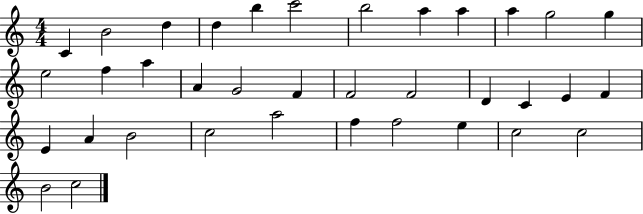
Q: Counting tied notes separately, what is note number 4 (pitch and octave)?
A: D5